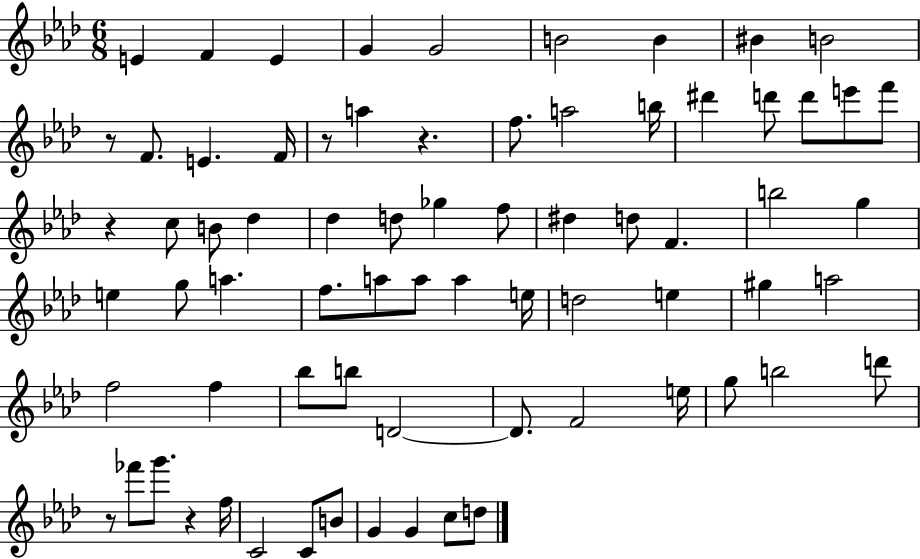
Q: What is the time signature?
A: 6/8